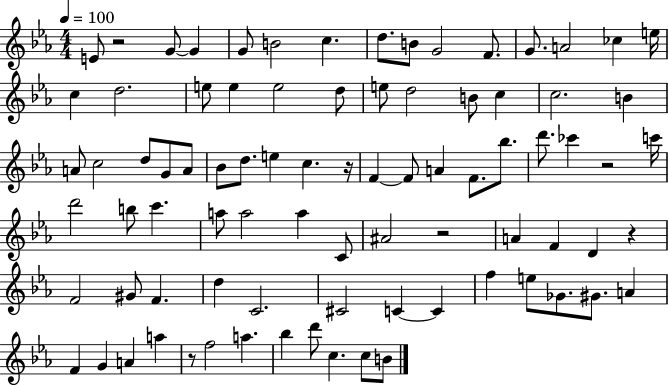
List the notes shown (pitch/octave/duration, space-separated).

E4/e R/h G4/e G4/q G4/e B4/h C5/q. D5/e. B4/e G4/h F4/e. G4/e. A4/h Cb5/q E5/s C5/q D5/h. E5/e E5/q E5/h D5/e E5/e D5/h B4/e C5/q C5/h. B4/q A4/e C5/h D5/e G4/e A4/e Bb4/e D5/e. E5/q C5/q. R/s F4/q F4/e A4/q F4/e. Bb5/e. D6/e. Cb6/q R/h C6/s D6/h B5/e C6/q. A5/e A5/h A5/q C4/e A#4/h R/h A4/q F4/q D4/q R/q F4/h G#4/e F4/q. D5/q C4/h. C#4/h C4/q C4/q F5/q E5/e Gb4/e. G#4/e. A4/q F4/q G4/q A4/q A5/q R/e F5/h A5/q. Bb5/q D6/e C5/q. C5/e B4/e